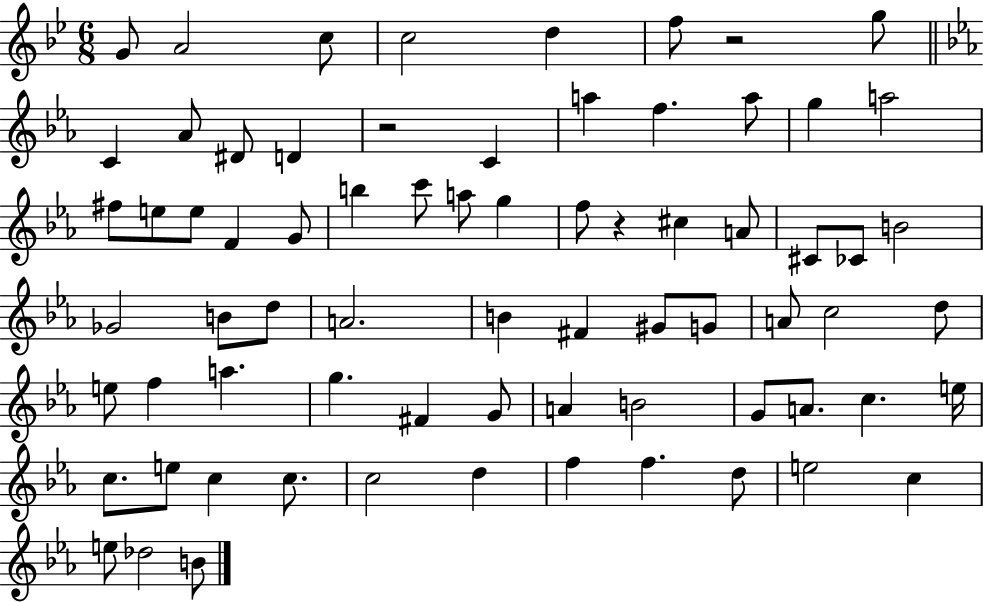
G4/e A4/h C5/e C5/h D5/q F5/e R/h G5/e C4/q Ab4/e D#4/e D4/q R/h C4/q A5/q F5/q. A5/e G5/q A5/h F#5/e E5/e E5/e F4/q G4/e B5/q C6/e A5/e G5/q F5/e R/q C#5/q A4/e C#4/e Cb4/e B4/h Gb4/h B4/e D5/e A4/h. B4/q F#4/q G#4/e G4/e A4/e C5/h D5/e E5/e F5/q A5/q. G5/q. F#4/q G4/e A4/q B4/h G4/e A4/e. C5/q. E5/s C5/e. E5/e C5/q C5/e. C5/h D5/q F5/q F5/q. D5/e E5/h C5/q E5/e Db5/h B4/e